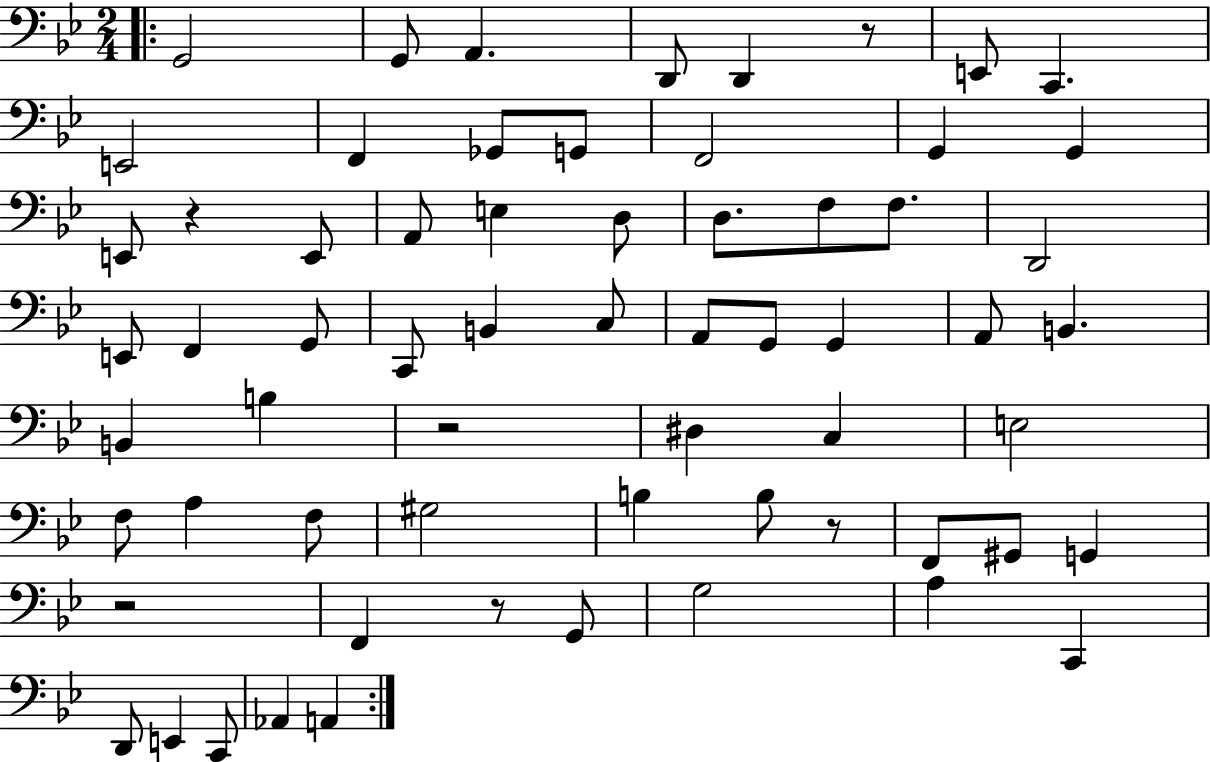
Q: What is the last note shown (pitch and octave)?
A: A2